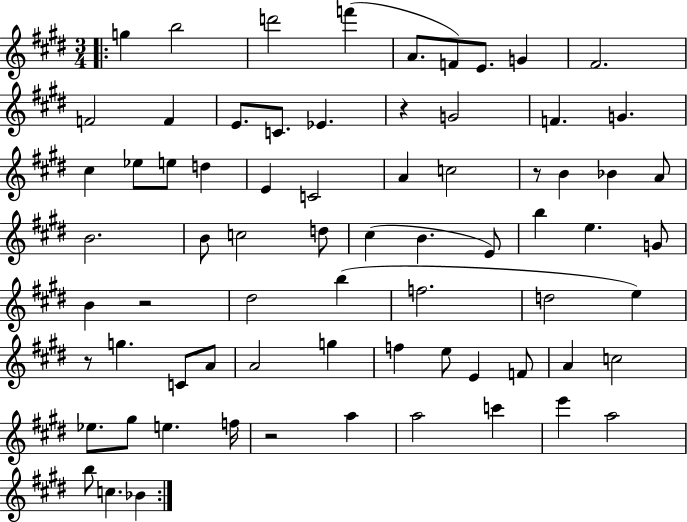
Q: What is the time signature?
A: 3/4